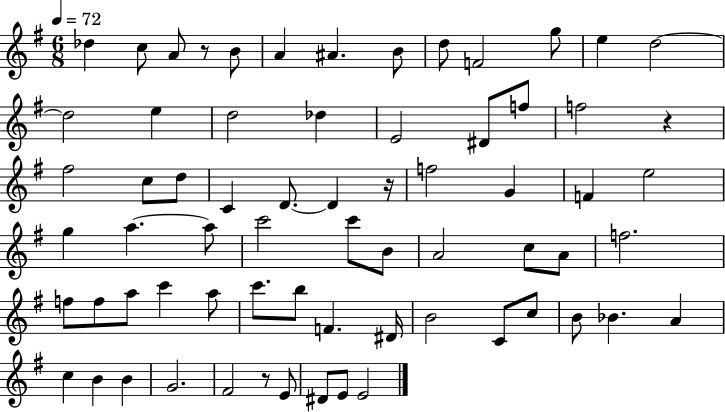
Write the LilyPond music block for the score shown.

{
  \clef treble
  \numericTimeSignature
  \time 6/8
  \key g \major
  \tempo 4 = 72
  des''4 c''8 a'8 r8 b'8 | a'4 ais'4. b'8 | d''8 f'2 g''8 | e''4 d''2~ | \break d''2 e''4 | d''2 des''4 | e'2 dis'8 f''8 | f''2 r4 | \break fis''2 c''8 d''8 | c'4 d'8.~ d'4 r16 | f''2 g'4 | f'4 e''2 | \break g''4 a''4.~ a''8 | c'''2 c'''8 b'8 | a'2 c''8 a'8 | f''2. | \break f''8 f''8 a''8 c'''4 a''8 | c'''8. b''8 f'4. dis'16 | b'2 c'8 c''8 | b'8 bes'4. a'4 | \break c''4 b'4 b'4 | g'2. | fis'2 r8 e'8 | dis'8 e'8 e'2 | \break \bar "|."
}